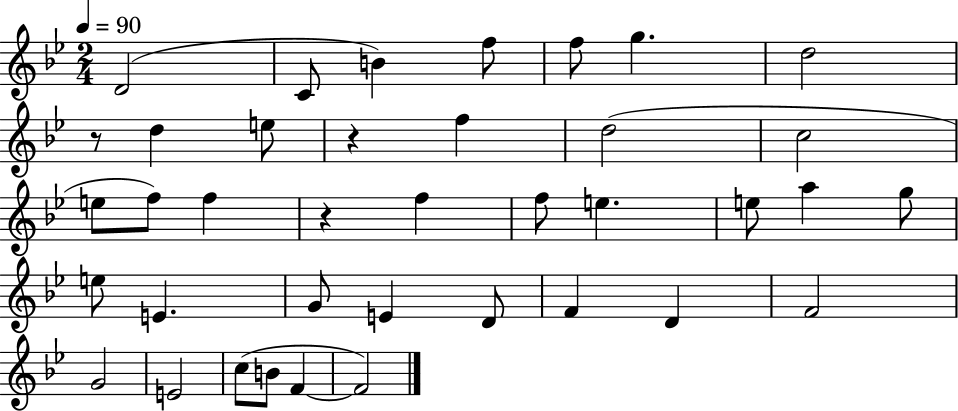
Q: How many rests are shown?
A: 3